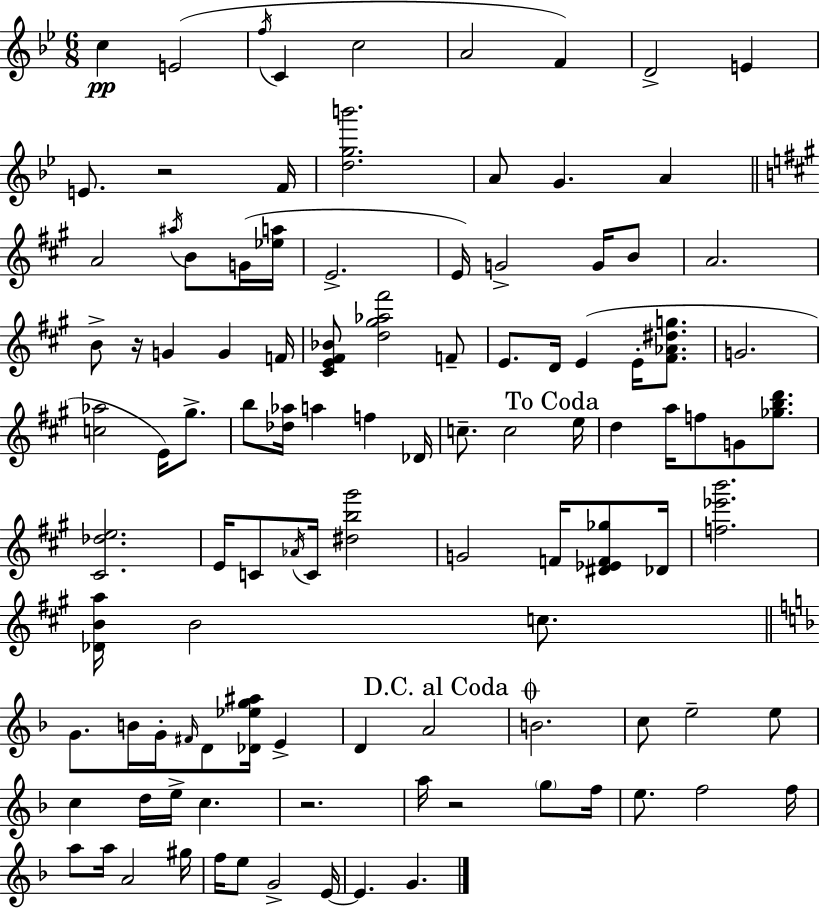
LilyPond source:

{
  \clef treble
  \numericTimeSignature
  \time 6/8
  \key g \minor
  c''4\pp e'2( | \acciaccatura { f''16 } c'4 c''2 | a'2 f'4) | d'2-> e'4 | \break e'8. r2 f'16 | <d'' g'' b'''>2. | a'8 g'4. a'4 | \bar "||" \break \key a \major a'2 \acciaccatura { ais''16 } b'8 g'16( <ees'' a''>16 | e'2.-> | e'16) g'2-> g'16 b'8 | a'2. | \break b'8-> r16 g'4 g'4 f'16 | <cis' e' fis' bes'>8 <d'' gis'' aes'' fis'''>2 f'8-- | e'8. d'16 e'4( e'16-. <fis' aes' dis'' g''>8. | g'2. | \break <c'' aes''>2 e'16) gis''8.-> | b''8 <des'' aes''>16 a''4 f''4 des'16 | c''8.-- c''2 e''16 | \once \override Score.RehearsalMark.break-visibility = #begin-of-line-invisible \once \override Score.RehearsalMark.self-alignment-X = #RIGHT \mark "To Coda" d''4 a''16 f''8 g'8 <ges'' b'' d'''>8. | \break <cis' des'' e''>2. | e'16 c'8 \acciaccatura { aes'16 } c'16 <dis'' b'' gis'''>2 | g'2 f'16 <dis' ees' f' ges''>8 des'16 | <f'' ees''' b'''>2. | \break <des' b' a''>16 b'2 c''8. | \bar "||" \break \key d \minor g'8. b'16 g'16-. \grace { fis'16 } d'8 <des' ees'' g'' ais''>16 e'4-> | d'4 a'2 | \once \override Score.RehearsalMark.break-visibility = #begin-of-line-invisible \once \override Score.RehearsalMark.self-alignment-X = #RIGHT \mark "D.C. al Coda" <>^\markup { \musicglyph "scripts.coda" } b'2. | c''8 e''2-- e''8 | \break c''4 d''16 e''16-> c''4. | r2. | a''16 r2 \parenthesize g''8 f''16 | e''8. f''2 f''16 | \break a''8 a''16 a'2 gis''16 | f''16 e''8 g'2-> e'16~ | e'4. g'4. | \bar "|."
}